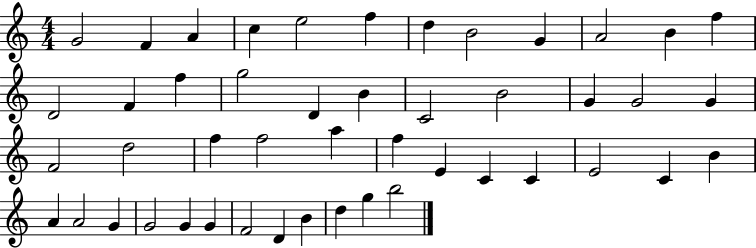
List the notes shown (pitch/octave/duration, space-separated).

G4/h F4/q A4/q C5/q E5/h F5/q D5/q B4/h G4/q A4/h B4/q F5/q D4/h F4/q F5/q G5/h D4/q B4/q C4/h B4/h G4/q G4/h G4/q F4/h D5/h F5/q F5/h A5/q F5/q E4/q C4/q C4/q E4/h C4/q B4/q A4/q A4/h G4/q G4/h G4/q G4/q F4/h D4/q B4/q D5/q G5/q B5/h